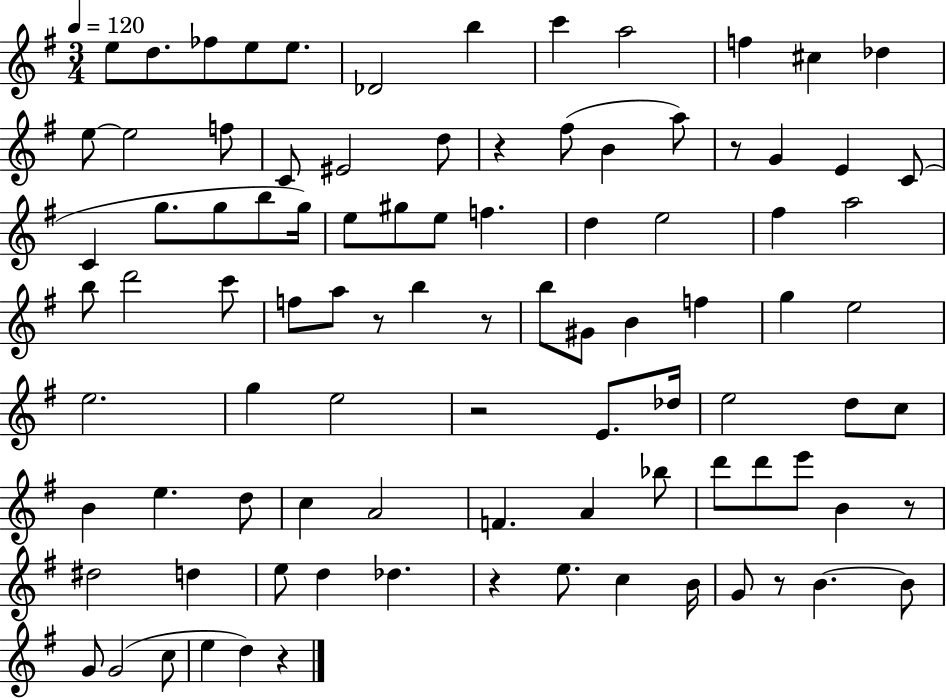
{
  \clef treble
  \numericTimeSignature
  \time 3/4
  \key g \major
  \tempo 4 = 120
  e''8 d''8. fes''8 e''8 e''8. | des'2 b''4 | c'''4 a''2 | f''4 cis''4 des''4 | \break e''8~ e''2 f''8 | c'8 eis'2 d''8 | r4 fis''8( b'4 a''8) | r8 g'4 e'4 c'8( | \break c'4 g''8. g''8 b''8 g''16) | e''8 gis''8 e''8 f''4. | d''4 e''2 | fis''4 a''2 | \break b''8 d'''2 c'''8 | f''8 a''8 r8 b''4 r8 | b''8 gis'8 b'4 f''4 | g''4 e''2 | \break e''2. | g''4 e''2 | r2 e'8. des''16 | e''2 d''8 c''8 | \break b'4 e''4. d''8 | c''4 a'2 | f'4. a'4 bes''8 | d'''8 d'''8 e'''8 b'4 r8 | \break dis''2 d''4 | e''8 d''4 des''4. | r4 e''8. c''4 b'16 | g'8 r8 b'4.~ b'8 | \break g'8 g'2( c''8 | e''4 d''4) r4 | \bar "|."
}